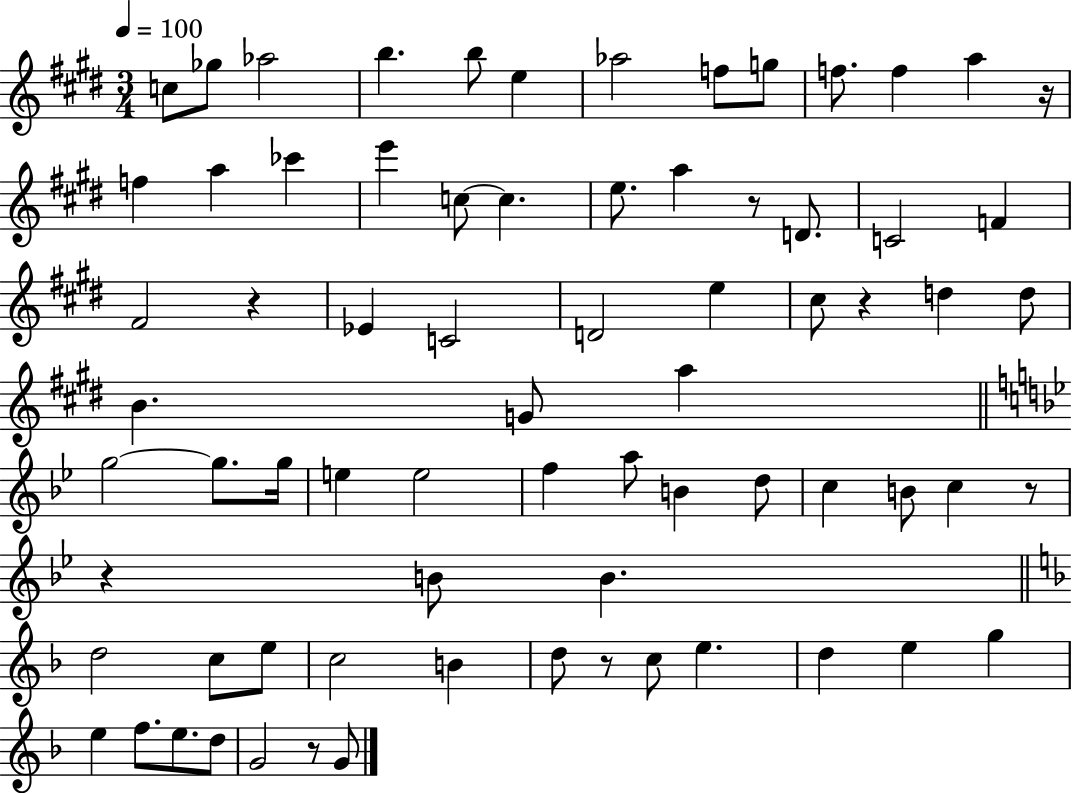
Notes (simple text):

C5/e Gb5/e Ab5/h B5/q. B5/e E5/q Ab5/h F5/e G5/e F5/e. F5/q A5/q R/s F5/q A5/q Cb6/q E6/q C5/e C5/q. E5/e. A5/q R/e D4/e. C4/h F4/q F#4/h R/q Eb4/q C4/h D4/h E5/q C#5/e R/q D5/q D5/e B4/q. G4/e A5/q G5/h G5/e. G5/s E5/q E5/h F5/q A5/e B4/q D5/e C5/q B4/e C5/q R/e R/q B4/e B4/q. D5/h C5/e E5/e C5/h B4/q D5/e R/e C5/e E5/q. D5/q E5/q G5/q E5/q F5/e. E5/e. D5/e G4/h R/e G4/e